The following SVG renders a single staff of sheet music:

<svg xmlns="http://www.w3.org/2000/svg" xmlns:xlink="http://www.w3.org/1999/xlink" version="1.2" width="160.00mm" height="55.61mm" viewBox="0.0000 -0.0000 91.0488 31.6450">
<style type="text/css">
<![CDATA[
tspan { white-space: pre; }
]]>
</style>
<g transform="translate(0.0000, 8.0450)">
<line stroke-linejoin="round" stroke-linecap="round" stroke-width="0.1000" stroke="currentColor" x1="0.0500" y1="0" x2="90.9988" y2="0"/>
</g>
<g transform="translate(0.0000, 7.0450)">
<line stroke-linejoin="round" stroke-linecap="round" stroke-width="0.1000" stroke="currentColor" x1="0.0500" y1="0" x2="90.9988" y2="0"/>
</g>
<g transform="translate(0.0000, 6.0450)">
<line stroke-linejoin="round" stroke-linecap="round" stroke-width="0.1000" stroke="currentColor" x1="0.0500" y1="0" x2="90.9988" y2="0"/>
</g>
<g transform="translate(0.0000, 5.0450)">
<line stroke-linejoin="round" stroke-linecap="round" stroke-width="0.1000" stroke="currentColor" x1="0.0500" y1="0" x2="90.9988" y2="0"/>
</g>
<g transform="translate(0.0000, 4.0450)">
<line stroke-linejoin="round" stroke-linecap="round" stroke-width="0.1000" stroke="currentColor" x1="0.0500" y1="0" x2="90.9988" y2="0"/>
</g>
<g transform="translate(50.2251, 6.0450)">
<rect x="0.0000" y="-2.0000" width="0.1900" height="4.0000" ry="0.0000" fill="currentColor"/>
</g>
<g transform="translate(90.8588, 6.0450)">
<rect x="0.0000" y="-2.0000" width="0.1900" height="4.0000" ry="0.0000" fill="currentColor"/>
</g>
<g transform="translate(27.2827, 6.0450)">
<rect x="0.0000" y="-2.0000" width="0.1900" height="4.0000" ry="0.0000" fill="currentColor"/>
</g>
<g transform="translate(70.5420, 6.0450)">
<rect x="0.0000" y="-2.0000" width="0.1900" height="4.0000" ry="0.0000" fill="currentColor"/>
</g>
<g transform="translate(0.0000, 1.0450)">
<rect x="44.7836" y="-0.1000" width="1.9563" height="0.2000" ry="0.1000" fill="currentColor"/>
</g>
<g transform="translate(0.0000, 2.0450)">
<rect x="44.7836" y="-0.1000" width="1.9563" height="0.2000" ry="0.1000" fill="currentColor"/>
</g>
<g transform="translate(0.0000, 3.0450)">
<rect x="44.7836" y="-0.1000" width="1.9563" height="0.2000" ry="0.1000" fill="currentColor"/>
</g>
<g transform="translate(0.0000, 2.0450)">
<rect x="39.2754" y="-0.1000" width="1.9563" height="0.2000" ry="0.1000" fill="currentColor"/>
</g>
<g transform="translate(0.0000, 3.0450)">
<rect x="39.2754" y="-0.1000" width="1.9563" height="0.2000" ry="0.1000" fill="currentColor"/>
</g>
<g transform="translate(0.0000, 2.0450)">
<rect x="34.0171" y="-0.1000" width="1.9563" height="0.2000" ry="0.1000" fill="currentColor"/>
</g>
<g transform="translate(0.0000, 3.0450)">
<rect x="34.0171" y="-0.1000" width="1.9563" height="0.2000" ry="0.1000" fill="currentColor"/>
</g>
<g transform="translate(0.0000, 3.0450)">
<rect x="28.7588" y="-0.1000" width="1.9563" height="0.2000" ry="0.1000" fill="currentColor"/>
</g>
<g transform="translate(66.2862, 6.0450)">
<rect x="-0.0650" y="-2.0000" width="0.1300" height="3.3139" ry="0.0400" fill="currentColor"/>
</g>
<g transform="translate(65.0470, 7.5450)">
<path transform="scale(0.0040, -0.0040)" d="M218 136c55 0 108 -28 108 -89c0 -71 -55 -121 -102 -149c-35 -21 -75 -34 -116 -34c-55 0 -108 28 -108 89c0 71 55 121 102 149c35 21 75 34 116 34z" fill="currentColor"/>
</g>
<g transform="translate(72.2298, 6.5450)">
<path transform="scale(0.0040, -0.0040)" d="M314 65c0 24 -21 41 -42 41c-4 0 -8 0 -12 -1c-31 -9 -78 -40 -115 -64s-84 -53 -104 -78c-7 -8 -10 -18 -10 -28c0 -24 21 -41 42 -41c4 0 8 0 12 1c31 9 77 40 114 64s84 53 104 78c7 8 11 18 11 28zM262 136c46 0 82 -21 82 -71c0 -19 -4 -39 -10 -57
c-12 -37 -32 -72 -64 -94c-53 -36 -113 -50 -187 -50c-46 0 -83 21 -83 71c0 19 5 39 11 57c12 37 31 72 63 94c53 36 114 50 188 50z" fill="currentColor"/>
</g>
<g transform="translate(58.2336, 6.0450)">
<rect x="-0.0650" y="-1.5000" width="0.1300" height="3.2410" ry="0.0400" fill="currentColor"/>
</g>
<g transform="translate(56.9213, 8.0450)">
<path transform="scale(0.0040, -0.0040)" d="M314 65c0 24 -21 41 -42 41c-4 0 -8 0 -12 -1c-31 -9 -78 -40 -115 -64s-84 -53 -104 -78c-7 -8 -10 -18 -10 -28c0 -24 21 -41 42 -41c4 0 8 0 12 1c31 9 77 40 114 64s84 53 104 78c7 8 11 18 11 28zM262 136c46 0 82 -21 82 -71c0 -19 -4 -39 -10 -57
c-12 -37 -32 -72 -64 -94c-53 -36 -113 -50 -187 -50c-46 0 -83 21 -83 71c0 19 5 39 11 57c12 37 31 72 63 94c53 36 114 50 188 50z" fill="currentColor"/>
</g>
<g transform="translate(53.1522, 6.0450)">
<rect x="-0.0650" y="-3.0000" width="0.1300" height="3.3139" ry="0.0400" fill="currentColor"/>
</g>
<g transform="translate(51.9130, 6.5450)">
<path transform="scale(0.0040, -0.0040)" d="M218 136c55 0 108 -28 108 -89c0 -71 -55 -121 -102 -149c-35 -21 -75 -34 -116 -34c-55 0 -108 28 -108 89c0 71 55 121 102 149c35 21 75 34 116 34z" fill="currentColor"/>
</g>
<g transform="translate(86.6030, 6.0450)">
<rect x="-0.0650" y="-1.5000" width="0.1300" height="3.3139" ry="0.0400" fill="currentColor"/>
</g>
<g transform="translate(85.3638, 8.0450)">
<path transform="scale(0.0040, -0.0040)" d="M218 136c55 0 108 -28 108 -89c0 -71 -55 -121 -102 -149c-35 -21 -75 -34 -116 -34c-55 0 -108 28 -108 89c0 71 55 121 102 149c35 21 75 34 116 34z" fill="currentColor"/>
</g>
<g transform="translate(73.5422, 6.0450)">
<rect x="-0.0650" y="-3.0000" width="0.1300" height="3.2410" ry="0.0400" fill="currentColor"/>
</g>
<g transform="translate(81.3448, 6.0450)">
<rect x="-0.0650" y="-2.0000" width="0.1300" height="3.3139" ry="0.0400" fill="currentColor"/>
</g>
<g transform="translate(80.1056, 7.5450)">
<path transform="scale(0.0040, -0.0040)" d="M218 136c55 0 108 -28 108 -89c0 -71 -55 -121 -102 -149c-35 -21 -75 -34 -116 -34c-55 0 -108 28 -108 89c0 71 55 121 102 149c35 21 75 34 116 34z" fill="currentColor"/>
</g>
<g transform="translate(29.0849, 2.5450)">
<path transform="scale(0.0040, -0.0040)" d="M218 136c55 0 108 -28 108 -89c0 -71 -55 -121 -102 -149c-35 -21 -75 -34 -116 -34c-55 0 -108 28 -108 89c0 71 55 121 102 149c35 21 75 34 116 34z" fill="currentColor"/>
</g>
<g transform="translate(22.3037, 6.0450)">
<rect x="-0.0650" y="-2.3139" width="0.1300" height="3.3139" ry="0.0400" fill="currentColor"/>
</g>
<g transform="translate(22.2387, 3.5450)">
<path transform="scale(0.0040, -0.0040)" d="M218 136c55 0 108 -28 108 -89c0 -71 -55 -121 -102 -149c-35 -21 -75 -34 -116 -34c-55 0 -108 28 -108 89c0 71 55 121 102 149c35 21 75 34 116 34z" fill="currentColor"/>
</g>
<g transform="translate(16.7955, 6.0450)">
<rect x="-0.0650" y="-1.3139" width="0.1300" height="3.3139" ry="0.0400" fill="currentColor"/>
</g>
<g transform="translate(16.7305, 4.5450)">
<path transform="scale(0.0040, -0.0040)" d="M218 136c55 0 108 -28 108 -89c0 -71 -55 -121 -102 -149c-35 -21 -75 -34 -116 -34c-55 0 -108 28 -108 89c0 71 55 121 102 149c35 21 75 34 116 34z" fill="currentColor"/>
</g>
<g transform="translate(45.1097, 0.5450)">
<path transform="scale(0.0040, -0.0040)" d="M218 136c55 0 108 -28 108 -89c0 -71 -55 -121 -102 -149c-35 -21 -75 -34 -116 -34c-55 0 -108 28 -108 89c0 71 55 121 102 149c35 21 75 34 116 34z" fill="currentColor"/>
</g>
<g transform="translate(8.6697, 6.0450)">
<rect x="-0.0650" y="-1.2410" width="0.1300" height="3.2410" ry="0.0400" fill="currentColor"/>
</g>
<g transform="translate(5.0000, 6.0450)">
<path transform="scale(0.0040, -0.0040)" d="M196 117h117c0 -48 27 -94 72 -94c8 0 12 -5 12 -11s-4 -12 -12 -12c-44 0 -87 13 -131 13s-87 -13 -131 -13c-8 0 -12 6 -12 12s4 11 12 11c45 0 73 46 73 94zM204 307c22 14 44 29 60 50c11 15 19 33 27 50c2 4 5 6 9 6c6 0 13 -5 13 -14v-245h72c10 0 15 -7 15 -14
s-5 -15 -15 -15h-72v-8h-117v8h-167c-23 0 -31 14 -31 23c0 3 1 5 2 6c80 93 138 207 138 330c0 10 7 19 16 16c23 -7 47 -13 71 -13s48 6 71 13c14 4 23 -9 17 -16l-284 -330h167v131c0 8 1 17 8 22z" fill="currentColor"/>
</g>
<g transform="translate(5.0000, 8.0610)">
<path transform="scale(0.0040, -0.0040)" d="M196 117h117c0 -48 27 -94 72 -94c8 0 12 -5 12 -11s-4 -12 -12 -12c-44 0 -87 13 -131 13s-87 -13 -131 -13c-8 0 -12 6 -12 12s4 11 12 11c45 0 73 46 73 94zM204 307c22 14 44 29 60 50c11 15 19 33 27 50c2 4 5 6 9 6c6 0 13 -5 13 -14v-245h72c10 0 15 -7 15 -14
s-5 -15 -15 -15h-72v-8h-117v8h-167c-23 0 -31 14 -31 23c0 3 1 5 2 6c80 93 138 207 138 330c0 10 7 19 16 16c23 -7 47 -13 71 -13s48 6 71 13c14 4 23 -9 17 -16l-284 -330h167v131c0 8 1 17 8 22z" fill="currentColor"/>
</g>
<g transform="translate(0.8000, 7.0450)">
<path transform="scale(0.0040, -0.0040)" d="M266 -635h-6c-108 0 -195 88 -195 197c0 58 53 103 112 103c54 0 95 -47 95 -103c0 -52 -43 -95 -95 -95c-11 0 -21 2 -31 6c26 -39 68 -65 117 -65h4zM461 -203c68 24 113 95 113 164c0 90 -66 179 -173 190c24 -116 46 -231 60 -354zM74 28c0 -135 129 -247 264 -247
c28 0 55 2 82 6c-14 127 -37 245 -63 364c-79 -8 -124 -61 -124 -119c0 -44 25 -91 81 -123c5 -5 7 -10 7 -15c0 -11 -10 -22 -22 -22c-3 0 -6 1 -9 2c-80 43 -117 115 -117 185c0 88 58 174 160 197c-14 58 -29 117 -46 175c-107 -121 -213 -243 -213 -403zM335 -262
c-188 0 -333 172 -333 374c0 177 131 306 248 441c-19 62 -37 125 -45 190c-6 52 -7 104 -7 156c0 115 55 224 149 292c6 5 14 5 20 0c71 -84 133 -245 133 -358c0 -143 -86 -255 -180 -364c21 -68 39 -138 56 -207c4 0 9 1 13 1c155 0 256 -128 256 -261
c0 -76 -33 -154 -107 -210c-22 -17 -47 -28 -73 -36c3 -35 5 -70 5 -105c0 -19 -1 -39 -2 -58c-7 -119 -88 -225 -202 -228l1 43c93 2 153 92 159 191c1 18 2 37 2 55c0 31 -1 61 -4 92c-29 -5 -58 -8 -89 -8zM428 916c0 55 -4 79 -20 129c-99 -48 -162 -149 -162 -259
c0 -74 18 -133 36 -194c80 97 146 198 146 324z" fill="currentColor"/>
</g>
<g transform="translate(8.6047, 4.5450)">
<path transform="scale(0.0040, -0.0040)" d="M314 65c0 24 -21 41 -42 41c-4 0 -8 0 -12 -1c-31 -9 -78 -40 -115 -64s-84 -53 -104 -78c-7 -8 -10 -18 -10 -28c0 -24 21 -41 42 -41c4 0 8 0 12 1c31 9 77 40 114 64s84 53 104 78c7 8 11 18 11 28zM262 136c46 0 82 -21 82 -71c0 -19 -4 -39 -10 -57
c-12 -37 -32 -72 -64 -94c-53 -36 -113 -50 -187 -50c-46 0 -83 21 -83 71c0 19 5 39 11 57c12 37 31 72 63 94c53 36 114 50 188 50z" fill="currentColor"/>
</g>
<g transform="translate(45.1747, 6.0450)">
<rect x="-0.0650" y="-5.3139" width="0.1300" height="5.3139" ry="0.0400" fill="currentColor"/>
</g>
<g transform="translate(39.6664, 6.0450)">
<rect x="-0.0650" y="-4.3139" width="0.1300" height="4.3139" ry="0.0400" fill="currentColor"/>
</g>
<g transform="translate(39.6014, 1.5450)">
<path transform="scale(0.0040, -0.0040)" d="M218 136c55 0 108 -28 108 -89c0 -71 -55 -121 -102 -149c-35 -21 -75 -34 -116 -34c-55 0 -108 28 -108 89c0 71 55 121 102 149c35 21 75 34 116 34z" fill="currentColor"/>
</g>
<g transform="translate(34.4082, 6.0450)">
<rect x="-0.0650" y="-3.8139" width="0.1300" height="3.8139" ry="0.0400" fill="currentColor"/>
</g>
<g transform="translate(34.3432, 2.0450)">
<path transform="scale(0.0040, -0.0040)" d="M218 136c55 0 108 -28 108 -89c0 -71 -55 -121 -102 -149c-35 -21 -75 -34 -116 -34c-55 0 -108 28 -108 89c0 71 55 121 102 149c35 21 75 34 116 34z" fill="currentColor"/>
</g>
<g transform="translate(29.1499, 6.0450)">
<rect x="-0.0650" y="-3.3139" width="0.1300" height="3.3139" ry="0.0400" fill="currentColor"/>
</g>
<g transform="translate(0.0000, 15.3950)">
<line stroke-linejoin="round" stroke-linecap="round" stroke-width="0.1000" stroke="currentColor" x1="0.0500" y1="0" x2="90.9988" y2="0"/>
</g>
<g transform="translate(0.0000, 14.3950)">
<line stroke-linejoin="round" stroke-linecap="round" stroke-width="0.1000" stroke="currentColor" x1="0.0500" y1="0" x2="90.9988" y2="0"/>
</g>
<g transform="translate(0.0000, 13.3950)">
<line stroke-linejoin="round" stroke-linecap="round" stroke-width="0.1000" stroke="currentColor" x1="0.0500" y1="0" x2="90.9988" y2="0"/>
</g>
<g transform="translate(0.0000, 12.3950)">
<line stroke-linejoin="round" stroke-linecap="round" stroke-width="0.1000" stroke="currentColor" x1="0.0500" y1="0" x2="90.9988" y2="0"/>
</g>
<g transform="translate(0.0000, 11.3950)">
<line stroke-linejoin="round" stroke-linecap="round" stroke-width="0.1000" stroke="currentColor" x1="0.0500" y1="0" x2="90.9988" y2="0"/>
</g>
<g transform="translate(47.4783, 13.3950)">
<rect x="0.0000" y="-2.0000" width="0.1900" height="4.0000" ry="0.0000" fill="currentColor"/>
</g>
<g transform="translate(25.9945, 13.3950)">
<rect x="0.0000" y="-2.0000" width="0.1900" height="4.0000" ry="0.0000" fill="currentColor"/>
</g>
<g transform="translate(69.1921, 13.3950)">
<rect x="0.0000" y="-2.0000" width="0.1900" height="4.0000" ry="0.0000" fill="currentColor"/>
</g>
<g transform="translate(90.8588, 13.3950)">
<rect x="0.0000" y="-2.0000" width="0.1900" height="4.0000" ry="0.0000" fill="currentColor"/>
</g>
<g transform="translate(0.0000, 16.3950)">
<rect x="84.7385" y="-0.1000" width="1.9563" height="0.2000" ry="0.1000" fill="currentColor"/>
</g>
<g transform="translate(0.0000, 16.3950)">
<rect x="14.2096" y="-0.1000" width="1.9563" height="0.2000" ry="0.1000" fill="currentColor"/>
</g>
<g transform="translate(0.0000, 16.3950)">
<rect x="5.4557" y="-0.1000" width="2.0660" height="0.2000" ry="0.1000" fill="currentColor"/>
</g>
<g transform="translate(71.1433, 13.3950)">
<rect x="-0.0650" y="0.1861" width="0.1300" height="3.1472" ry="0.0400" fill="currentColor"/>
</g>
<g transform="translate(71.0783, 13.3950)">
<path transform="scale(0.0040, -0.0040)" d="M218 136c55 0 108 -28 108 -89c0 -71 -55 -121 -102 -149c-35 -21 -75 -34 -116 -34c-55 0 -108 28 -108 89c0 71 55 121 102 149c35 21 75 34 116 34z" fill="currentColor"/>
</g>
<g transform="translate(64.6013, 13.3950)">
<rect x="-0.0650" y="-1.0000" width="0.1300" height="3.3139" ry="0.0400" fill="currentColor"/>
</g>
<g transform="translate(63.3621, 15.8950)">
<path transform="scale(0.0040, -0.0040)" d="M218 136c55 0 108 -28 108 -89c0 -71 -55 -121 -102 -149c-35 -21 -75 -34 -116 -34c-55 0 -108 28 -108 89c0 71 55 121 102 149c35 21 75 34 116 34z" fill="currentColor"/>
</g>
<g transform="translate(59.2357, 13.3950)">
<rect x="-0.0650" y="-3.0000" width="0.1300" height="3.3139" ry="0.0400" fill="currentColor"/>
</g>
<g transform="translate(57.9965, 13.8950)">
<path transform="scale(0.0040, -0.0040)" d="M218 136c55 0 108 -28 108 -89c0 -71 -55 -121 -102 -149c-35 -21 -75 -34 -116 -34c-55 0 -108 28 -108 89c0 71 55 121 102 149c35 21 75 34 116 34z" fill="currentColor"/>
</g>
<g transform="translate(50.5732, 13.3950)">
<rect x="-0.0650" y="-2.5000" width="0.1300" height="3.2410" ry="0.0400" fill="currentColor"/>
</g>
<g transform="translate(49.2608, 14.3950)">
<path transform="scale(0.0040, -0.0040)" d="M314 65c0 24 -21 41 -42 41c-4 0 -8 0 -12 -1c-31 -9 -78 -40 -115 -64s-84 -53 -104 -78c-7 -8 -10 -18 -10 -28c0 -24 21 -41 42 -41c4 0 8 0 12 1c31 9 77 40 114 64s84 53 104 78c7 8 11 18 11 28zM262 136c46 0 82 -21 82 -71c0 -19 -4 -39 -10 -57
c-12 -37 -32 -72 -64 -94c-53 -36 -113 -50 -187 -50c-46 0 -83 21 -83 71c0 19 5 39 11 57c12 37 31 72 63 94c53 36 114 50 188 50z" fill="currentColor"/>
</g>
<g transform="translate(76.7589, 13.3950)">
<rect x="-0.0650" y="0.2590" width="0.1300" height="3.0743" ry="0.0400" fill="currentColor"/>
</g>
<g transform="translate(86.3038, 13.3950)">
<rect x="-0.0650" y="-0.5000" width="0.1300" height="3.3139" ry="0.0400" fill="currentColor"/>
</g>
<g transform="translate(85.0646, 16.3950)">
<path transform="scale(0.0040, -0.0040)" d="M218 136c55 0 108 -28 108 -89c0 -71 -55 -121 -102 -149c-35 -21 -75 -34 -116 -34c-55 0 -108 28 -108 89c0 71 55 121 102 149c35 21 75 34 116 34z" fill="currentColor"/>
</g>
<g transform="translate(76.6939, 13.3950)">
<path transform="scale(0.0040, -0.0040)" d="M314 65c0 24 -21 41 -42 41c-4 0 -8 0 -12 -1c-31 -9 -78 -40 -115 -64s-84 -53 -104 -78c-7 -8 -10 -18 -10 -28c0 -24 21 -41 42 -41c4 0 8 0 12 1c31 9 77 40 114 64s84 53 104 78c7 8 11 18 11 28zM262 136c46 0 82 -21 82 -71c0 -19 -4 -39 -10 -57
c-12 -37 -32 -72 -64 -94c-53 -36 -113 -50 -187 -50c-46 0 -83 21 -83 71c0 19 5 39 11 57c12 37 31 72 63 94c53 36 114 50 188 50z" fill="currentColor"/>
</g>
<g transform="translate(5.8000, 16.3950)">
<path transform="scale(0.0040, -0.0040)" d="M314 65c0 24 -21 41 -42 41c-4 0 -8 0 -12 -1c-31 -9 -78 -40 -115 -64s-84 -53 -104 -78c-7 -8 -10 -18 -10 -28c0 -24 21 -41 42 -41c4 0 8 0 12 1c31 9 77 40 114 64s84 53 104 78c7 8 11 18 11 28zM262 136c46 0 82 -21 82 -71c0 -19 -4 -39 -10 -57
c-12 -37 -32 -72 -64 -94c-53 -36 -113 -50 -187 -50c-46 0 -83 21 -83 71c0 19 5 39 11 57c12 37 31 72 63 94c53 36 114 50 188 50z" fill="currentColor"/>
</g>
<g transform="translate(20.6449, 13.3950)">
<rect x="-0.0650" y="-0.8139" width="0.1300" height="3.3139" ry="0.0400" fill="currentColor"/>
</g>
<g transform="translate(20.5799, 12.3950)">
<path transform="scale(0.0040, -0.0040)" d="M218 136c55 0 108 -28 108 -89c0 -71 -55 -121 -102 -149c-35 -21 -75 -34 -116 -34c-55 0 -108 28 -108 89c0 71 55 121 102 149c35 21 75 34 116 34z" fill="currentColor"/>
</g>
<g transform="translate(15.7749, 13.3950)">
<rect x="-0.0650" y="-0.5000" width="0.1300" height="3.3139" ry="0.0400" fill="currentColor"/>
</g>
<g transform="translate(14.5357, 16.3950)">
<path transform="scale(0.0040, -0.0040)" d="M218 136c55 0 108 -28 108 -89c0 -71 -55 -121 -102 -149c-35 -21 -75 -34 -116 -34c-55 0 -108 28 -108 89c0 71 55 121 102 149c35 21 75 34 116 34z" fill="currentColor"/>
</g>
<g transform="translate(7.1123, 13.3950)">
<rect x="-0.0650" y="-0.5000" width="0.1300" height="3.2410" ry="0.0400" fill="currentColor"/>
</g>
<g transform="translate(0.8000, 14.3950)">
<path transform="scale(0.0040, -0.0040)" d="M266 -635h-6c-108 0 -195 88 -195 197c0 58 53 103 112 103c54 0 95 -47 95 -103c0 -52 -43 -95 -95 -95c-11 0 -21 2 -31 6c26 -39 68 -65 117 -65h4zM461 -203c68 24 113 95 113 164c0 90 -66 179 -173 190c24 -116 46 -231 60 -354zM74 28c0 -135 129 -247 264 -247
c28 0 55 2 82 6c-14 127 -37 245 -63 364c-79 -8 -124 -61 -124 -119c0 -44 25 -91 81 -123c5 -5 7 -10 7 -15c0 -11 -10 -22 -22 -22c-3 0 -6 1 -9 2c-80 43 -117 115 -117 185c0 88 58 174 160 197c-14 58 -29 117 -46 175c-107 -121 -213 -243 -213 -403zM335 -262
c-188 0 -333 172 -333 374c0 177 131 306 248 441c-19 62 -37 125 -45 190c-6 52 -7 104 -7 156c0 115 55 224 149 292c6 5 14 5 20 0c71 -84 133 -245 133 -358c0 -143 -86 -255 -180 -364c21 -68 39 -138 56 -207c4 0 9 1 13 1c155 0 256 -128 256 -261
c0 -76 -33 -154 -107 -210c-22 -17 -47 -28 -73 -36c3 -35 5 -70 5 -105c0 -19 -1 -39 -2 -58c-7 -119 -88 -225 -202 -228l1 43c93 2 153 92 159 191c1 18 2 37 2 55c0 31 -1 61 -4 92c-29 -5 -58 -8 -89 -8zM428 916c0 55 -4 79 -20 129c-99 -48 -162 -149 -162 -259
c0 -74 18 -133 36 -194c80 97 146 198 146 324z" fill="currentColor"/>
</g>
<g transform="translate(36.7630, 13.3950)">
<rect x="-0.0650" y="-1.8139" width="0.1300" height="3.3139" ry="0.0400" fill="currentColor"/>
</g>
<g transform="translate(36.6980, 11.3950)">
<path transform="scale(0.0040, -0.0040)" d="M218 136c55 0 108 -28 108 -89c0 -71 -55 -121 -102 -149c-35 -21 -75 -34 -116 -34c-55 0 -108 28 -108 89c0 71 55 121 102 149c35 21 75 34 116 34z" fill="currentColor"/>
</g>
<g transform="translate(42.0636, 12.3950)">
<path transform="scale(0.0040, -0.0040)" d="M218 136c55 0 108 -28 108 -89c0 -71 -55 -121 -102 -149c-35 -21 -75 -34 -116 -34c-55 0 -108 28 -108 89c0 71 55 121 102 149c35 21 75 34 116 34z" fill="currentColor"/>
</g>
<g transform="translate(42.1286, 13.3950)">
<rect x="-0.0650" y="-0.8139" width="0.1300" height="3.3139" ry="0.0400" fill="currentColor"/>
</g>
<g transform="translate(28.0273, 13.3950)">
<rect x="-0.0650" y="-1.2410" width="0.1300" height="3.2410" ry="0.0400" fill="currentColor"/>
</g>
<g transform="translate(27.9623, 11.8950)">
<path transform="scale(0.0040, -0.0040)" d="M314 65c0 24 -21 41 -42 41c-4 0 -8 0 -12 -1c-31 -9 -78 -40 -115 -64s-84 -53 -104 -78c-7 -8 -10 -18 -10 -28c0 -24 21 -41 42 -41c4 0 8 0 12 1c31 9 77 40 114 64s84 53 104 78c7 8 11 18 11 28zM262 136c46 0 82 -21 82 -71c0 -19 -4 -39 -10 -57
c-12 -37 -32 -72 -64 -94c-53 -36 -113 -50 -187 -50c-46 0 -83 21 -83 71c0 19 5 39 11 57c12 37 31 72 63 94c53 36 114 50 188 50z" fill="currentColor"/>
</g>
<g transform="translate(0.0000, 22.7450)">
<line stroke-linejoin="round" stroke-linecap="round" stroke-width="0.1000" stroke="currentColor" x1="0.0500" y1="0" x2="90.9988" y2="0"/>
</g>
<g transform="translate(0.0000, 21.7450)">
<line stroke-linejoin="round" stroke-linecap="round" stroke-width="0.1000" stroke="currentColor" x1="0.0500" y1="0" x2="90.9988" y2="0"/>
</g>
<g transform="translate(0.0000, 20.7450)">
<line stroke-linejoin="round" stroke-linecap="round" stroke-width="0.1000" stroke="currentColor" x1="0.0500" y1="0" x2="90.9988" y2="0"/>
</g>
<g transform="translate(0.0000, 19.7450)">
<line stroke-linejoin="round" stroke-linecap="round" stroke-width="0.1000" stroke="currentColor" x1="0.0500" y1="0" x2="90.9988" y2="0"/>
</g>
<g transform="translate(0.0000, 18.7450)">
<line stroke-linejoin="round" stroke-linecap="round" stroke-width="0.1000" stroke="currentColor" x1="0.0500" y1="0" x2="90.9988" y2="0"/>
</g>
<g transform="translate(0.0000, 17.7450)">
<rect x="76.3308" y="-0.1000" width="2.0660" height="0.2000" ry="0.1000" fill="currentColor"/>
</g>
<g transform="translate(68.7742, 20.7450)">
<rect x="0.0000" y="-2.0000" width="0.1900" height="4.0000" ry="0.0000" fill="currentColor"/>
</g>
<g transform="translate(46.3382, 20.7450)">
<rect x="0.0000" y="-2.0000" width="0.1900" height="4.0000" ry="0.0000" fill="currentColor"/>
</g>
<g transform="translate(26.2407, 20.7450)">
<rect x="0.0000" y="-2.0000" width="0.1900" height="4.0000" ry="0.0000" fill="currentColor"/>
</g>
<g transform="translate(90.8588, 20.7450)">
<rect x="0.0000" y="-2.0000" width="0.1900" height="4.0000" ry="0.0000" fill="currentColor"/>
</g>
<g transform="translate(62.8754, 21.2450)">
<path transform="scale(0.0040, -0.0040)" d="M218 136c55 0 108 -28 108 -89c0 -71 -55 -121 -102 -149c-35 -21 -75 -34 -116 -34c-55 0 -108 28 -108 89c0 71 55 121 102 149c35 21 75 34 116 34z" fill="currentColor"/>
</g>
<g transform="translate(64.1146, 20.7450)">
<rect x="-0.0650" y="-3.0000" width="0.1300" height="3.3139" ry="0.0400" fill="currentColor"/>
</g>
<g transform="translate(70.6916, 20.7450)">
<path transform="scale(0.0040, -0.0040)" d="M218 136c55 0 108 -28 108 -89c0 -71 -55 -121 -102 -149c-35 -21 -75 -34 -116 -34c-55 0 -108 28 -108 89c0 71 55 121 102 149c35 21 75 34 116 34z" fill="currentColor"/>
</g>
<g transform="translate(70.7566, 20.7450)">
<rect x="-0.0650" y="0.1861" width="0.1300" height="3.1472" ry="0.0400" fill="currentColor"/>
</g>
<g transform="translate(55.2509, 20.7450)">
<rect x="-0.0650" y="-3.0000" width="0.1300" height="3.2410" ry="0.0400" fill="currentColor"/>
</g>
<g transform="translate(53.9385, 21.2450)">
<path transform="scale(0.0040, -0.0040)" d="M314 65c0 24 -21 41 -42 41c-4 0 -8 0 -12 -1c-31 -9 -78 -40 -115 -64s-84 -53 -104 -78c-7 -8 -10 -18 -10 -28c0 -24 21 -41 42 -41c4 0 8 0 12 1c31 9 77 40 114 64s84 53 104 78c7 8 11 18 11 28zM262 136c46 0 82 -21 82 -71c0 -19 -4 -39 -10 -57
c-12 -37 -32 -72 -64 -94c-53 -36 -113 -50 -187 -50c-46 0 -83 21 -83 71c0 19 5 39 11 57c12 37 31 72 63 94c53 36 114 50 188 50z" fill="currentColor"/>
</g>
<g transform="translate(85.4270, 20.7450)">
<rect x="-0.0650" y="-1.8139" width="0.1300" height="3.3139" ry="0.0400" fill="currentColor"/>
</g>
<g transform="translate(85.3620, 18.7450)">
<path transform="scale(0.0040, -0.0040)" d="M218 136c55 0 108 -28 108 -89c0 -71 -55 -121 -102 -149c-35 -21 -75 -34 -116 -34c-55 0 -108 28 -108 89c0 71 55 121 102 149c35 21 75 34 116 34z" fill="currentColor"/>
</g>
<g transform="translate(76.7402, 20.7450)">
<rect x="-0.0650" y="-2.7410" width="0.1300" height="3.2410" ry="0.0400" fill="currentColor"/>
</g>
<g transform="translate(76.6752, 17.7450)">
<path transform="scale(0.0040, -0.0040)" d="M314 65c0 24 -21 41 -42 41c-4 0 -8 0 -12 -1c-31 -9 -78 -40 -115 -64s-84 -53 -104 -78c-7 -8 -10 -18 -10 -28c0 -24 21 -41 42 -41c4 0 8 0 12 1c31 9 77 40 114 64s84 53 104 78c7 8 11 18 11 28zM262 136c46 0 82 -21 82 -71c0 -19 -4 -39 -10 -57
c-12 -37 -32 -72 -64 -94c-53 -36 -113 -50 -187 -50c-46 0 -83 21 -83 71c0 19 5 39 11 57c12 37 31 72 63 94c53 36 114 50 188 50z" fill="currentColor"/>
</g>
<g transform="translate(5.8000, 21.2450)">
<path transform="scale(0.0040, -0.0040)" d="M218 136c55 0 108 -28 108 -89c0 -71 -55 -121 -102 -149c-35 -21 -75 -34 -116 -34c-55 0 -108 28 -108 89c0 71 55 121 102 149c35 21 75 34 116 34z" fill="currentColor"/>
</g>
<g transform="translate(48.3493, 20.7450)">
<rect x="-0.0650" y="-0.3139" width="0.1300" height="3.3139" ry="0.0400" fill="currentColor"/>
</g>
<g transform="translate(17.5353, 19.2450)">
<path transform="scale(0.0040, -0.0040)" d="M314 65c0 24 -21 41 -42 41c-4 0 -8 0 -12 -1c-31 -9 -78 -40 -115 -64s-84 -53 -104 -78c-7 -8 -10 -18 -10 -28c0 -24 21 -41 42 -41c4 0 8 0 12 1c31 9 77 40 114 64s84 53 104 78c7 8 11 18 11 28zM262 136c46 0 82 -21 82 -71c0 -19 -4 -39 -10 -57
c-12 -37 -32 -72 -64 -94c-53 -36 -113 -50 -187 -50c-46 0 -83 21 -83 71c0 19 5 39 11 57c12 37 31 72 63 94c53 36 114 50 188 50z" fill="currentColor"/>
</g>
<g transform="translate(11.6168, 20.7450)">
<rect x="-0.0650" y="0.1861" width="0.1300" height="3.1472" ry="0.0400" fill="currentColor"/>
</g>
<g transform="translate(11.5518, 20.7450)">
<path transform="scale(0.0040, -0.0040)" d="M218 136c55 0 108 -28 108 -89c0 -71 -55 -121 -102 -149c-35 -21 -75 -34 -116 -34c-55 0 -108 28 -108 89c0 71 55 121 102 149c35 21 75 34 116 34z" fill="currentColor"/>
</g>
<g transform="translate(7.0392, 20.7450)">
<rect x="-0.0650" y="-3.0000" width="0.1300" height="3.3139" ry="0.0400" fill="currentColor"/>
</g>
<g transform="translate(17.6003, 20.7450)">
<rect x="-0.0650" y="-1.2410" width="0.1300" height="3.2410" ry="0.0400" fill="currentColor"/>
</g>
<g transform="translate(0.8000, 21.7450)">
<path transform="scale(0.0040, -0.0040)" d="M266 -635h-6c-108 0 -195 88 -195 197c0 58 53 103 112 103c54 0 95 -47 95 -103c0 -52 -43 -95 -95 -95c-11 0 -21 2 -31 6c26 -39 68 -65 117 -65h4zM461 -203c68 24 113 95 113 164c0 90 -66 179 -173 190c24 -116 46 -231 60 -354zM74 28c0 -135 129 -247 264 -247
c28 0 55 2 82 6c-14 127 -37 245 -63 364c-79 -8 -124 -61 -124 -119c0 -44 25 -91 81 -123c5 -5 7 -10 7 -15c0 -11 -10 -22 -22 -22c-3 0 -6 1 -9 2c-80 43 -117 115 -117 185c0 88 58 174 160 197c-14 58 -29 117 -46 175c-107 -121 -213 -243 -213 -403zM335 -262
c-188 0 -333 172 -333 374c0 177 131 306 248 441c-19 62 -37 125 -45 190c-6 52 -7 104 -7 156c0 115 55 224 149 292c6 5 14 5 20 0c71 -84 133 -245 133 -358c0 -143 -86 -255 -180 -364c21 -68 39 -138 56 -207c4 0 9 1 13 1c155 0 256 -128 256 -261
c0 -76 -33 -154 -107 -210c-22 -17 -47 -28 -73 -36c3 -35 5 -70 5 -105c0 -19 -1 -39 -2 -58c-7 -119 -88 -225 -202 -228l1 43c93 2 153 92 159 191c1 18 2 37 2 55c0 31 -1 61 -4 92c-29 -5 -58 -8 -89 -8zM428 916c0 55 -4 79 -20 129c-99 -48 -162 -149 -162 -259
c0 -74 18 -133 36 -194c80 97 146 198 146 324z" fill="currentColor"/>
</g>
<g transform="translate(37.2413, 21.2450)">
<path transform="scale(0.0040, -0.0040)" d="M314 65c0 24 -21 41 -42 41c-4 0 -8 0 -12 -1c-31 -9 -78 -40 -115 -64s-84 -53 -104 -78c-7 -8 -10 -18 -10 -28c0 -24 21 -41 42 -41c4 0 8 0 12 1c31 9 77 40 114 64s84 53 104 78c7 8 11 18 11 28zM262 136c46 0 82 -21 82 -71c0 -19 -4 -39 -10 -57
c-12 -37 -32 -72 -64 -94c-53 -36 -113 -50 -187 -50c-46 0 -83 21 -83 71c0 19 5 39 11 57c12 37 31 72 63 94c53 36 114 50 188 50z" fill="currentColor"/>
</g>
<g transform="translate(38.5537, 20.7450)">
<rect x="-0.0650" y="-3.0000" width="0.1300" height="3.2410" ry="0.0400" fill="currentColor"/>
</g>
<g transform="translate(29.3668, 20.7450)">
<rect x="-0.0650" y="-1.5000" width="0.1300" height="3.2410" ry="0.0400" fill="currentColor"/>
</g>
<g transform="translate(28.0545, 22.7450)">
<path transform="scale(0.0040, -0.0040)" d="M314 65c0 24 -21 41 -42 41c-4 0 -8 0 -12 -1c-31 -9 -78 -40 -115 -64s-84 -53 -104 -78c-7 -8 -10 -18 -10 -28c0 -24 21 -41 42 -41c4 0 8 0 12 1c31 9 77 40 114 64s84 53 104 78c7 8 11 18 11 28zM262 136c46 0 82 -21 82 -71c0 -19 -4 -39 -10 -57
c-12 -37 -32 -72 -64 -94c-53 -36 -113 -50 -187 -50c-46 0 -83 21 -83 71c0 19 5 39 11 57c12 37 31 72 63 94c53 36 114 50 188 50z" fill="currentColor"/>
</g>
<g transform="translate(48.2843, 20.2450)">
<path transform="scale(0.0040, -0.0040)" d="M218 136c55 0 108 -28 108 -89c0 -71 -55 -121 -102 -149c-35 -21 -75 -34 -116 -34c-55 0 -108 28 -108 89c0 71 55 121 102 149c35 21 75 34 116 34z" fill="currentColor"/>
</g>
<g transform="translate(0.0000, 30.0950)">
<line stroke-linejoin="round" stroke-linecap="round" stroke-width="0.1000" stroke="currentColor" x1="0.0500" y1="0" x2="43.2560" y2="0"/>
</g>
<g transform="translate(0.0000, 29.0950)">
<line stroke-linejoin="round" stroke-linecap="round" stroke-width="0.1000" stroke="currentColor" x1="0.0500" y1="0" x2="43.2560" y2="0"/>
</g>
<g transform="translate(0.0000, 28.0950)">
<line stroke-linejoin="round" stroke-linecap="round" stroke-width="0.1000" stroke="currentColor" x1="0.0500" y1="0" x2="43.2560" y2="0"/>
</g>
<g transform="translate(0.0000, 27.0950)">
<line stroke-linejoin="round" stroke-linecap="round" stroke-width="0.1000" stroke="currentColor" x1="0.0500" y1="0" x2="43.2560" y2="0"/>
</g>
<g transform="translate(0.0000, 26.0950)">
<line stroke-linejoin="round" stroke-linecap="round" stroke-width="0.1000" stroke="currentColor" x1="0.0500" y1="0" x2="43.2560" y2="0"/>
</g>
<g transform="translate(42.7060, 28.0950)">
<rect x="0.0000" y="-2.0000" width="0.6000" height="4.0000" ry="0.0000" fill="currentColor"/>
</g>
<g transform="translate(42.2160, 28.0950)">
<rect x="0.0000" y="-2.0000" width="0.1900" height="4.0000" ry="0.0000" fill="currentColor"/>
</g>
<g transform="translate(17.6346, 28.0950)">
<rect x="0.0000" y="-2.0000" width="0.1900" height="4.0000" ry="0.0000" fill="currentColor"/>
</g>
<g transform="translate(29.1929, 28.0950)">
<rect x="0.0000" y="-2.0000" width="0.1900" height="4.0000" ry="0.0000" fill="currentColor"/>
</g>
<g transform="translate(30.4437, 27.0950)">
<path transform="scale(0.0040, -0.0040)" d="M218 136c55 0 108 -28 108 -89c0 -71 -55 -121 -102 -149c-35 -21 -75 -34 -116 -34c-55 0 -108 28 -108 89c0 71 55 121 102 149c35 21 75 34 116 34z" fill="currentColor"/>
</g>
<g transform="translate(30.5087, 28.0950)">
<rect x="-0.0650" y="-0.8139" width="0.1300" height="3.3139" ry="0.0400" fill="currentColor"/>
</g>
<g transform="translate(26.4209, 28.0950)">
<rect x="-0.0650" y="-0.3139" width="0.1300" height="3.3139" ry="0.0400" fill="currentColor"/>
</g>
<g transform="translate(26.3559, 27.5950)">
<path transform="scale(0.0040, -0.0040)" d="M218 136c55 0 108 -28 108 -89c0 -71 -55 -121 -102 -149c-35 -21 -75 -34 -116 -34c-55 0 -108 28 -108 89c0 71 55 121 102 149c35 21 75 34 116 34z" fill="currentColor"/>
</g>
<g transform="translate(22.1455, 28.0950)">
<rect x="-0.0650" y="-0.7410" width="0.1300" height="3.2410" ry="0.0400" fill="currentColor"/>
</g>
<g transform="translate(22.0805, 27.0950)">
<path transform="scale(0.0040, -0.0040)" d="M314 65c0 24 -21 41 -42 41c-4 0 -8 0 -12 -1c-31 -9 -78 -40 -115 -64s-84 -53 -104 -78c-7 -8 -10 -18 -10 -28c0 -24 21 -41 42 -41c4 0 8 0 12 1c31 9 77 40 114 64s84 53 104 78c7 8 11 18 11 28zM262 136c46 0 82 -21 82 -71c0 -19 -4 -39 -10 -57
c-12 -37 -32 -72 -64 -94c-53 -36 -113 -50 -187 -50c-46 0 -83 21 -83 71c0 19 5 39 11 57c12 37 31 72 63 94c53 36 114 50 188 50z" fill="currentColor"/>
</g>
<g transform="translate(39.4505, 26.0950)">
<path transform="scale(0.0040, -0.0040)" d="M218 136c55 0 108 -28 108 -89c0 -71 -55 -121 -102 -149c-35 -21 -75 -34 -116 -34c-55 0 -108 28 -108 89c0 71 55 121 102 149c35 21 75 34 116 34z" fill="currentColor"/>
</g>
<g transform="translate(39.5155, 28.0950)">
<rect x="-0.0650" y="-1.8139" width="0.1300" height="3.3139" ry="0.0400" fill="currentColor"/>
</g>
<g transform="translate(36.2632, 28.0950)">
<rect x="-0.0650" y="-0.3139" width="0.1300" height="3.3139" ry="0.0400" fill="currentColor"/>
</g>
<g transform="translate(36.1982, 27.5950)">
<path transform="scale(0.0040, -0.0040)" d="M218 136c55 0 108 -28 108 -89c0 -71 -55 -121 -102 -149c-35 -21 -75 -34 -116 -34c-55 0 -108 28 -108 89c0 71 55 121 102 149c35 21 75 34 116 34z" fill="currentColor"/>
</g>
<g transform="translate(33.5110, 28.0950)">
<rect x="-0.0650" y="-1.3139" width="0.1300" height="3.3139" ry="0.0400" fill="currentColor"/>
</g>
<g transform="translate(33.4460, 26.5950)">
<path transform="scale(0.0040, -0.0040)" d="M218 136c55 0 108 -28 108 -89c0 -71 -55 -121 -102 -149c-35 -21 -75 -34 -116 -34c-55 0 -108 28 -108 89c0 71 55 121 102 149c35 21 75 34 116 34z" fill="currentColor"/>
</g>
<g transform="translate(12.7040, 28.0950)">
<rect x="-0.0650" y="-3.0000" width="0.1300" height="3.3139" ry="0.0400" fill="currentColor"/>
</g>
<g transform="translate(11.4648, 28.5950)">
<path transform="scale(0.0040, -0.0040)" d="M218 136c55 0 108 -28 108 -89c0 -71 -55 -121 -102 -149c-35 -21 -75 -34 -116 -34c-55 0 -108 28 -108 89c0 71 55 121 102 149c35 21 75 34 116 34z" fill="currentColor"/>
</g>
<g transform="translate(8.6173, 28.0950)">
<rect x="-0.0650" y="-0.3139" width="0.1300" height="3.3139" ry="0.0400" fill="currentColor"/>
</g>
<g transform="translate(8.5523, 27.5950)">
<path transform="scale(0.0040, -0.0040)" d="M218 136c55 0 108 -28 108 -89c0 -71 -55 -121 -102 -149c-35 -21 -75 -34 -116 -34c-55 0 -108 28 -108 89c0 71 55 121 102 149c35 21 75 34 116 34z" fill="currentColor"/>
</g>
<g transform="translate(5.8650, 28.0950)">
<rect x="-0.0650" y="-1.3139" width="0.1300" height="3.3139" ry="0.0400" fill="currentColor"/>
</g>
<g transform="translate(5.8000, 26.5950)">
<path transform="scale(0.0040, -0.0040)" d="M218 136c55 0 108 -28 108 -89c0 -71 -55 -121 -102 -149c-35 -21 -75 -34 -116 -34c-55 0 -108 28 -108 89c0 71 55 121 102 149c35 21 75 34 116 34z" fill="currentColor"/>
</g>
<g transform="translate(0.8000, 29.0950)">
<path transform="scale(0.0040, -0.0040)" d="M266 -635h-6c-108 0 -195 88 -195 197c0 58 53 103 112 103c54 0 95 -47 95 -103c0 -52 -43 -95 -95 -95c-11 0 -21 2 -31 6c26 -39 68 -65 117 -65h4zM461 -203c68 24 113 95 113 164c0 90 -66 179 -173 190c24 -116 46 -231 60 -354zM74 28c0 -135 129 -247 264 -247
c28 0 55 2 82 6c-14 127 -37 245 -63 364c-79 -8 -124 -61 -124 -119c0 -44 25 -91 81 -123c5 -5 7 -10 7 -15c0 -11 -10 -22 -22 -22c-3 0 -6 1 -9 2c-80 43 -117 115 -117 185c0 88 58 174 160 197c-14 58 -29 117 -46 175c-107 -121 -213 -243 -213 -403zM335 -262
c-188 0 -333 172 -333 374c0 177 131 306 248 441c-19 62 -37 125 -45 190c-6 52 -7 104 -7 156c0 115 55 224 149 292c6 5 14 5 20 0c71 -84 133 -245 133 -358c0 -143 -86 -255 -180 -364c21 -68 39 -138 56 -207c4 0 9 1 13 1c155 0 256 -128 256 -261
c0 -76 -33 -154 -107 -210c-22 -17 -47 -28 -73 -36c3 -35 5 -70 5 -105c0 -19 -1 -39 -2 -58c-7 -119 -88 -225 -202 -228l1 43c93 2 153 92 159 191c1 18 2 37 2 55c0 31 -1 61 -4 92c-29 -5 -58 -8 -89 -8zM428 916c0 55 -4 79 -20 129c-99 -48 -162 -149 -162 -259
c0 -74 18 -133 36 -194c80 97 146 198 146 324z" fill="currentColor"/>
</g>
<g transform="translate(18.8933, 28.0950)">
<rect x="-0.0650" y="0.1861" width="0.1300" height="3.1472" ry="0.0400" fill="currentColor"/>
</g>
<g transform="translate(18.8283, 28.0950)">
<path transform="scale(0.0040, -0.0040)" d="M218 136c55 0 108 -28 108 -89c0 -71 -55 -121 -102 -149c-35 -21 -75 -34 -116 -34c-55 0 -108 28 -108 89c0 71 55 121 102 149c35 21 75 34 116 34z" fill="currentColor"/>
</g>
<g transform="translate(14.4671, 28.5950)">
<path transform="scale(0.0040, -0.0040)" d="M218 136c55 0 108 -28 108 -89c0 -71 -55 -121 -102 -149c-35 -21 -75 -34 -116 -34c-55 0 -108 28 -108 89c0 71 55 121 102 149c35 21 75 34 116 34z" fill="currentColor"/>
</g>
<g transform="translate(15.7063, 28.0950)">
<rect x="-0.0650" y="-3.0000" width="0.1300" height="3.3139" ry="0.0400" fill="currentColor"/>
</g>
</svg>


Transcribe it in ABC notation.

X:1
T:
M:4/4
L:1/8
K:C
e4 e2 g2 | b2 c'2 d'2 f'2 | A2 E4 F2 | A4 F2 E2 |
C4 C2 d2 | e4 f2 d2 | G4 A2 D2 | B2 B4 C2 |
A2 B2 e4 | E4 A4 | c2 A4 A2 | B2 a4 f2 |
e2 c2 A2 A2 | B2 d4 c2 | d2 e2 c2 f2 |]